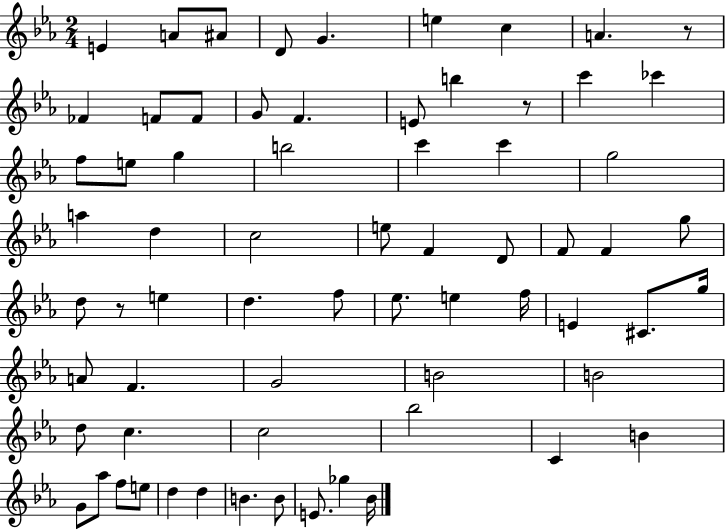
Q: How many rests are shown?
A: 3